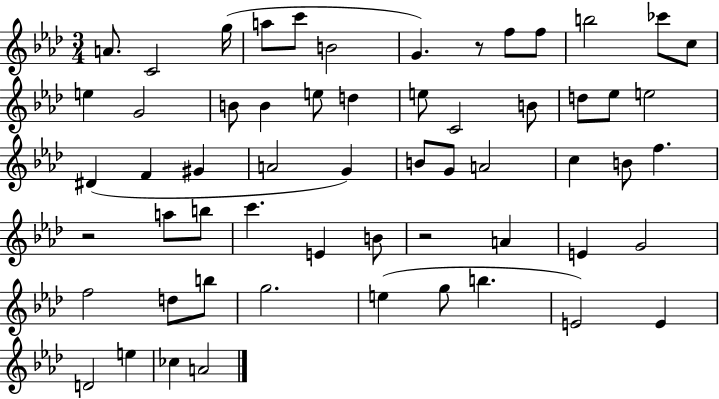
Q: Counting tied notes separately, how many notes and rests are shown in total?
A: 59